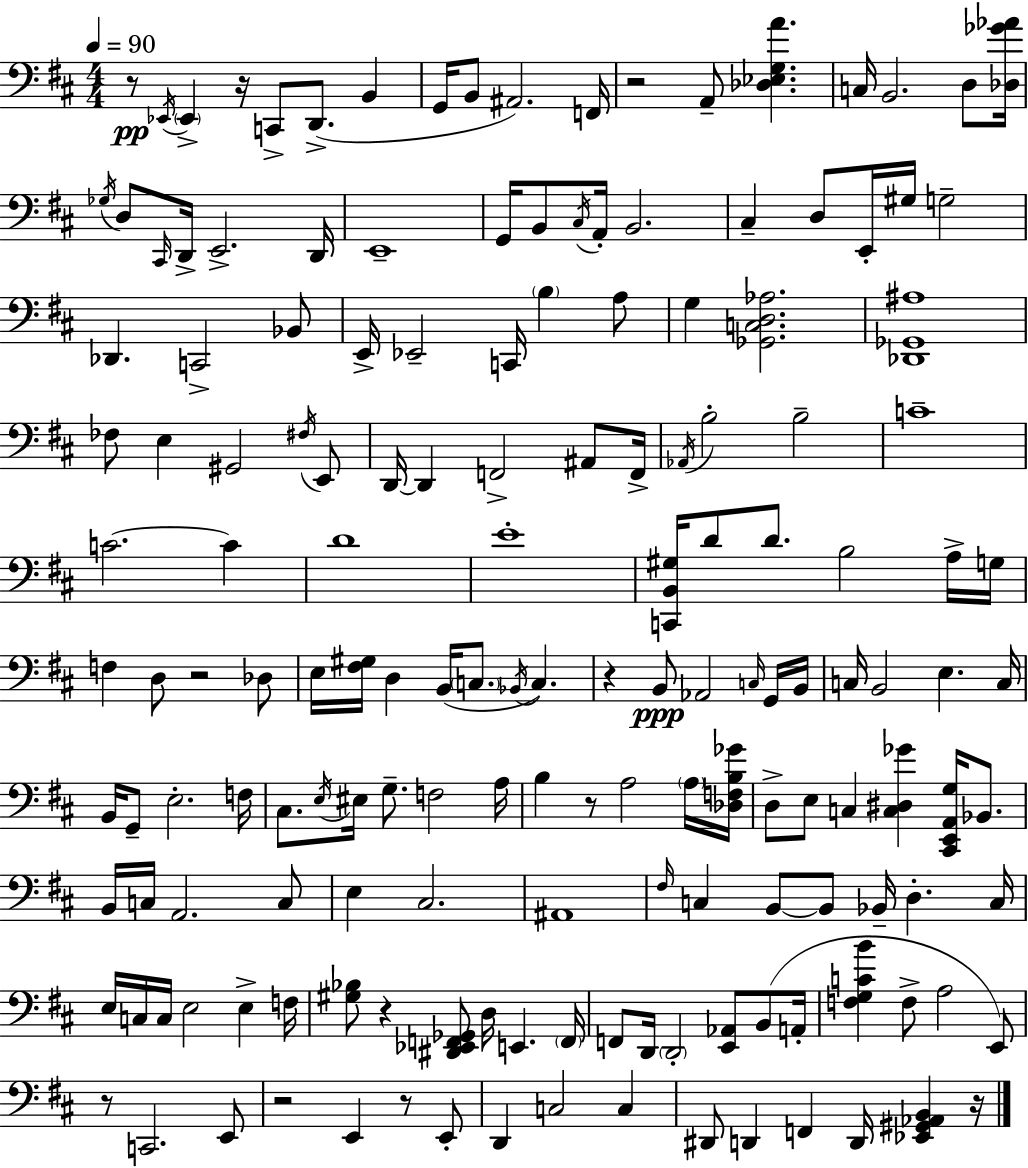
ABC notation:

X:1
T:
M:4/4
L:1/8
Q:1/4=90
K:D clef=bass
!pp!z {/_E,,/2} !accent!_E,,2 z/2 !accent!=C,, (!accent!D,,3/2 B,,2 | G,,/2 B,, ^A,,6) =F,,/2 | z4 !tenuto!A,, [_D,_E,G,A]3 | =C,/2 B,,6 D, [_D,_G_A]/2 |
{/_G,/2} D, {C,,/2} !accent!D,,/2 !accent!E,,6 D,,/2 | !tenuto!E,,8 | G,,/2 B,, {/C,/2} .A,,/2 B,,6 | !tenuto!C,2 D, .E,,/2 ^G,/2 !tenuto!=G,4 |
_D,,3 !accent!=C,,4 _B,, | !accent!E,,/2 !tenuto!_E,,4 =C,,/2 B,2 A, | G,2 [_G,,=C,D,_A,]6 | [_D,,_G,,^A,]8 |
_F, E,2 ^G,,4 {/^F,/2} E,, | D,,/2- D,,2 !accent!=F,,4 ^A,, !accent!=F,,/2 | {/_A,,/2} .B,4 !tenuto!B,4 | !tenuto!=C8 |
=C6- =C2 | D8 | .E8 | [=C,,B,,^G,]/2 D D3/2 B,4 !accent!A,/2 =G,/2 |
=F,2 D, z4 _D, | E,/2 [F,^G,]/2 D,2 (B,,/2 =C,3/2 {/_B,,/2} =C,3) | z2 !ppp!B,, _A,,4 {=C,/2} G,,/2 B,,/2 | =C,/2 B,,4 E,3 =C,/2 |
B,,/2 !tenuto!G,, .E,6 =F,/2 | C,3/2 {/E,/2} ^E,/2 !tenuto!G,3/2 =F,4 A,/2 | B,2 z A,4 A,/2 [_D,=F,B,_G]/2 | !accent!D, E, =C,2 [=C,^D,_G]2 [^C,,E,,A,,=G,]/2 _B,,3/2 |
B,,/2 =C,/2 A,,6 =C, | E,2 C,6 | ^A,,8 | {F,/2} =C,2 B,,- B,, !tenuto!_B,,/2 .D,3 =C,/2 |
E,/2 =C,/2 =C,/2 E,4 !accent!E,2 =F,/2 | [^G,_B,] z2 [^D,,_E,,=F,,_G,,] =D,/2 =E,,3 =F,,/2 | =F,, D,,/2 .D,,4 [E,,_A,,] (B,, .=A,,/2 | [=F,G,=CB]2 !accent!=F, A,4 E,,) |
z =C,,6 E,, | z4 E,,2 z .E,, | D,,2 =C,4 =C,2 | ^D,, =D,,2 =F,,2 =D,,/2 [_E,,^G,,_A,,B,,]2 z/2 |]